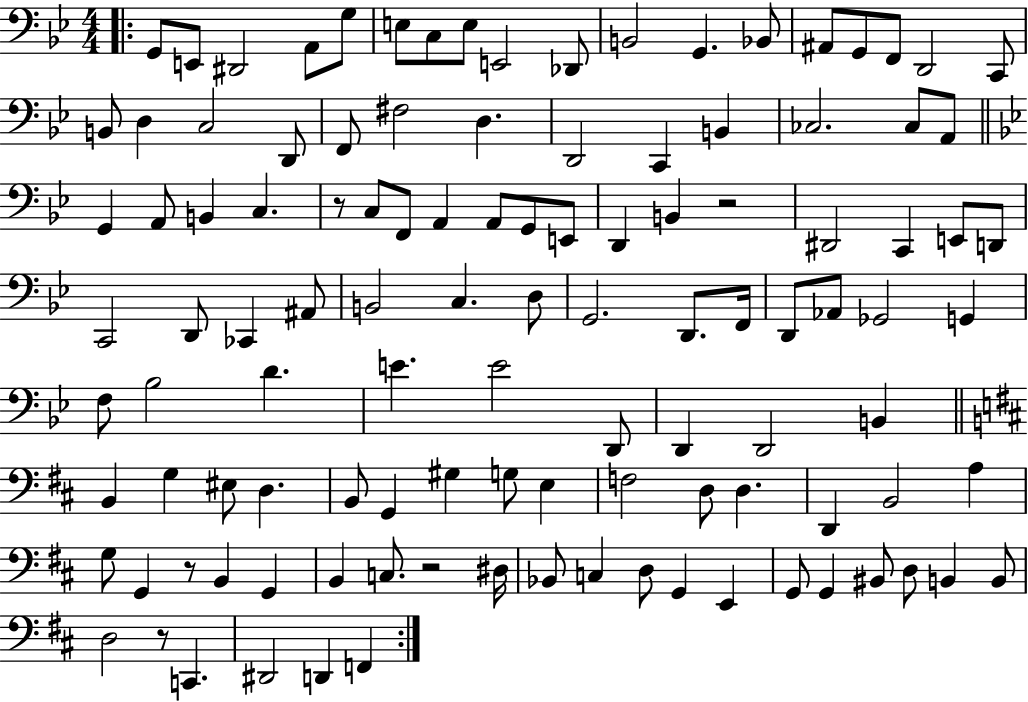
{
  \clef bass
  \numericTimeSignature
  \time 4/4
  \key bes \major
  \repeat volta 2 { \bar ".|:" g,8 e,8 dis,2 a,8 g8 | e8 c8 e8 e,2 des,8 | b,2 g,4. bes,8 | ais,8 g,8 f,8 d,2 c,8 | \break b,8 d4 c2 d,8 | f,8 fis2 d4. | d,2 c,4 b,4 | ces2. ces8 a,8 | \break \bar "||" \break \key g \minor g,4 a,8 b,4 c4. | r8 c8 f,8 a,4 a,8 g,8 e,8 | d,4 b,4 r2 | dis,2 c,4 e,8 d,8 | \break c,2 d,8 ces,4 ais,8 | b,2 c4. d8 | g,2. d,8. f,16 | d,8 aes,8 ges,2 g,4 | \break f8 bes2 d'4. | e'4. e'2 d,8 | d,4 d,2 b,4 | \bar "||" \break \key d \major b,4 g4 eis8 d4. | b,8 g,4 gis4 g8 e4 | f2 d8 d4. | d,4 b,2 a4 | \break g8 g,4 r8 b,4 g,4 | b,4 c8. r2 dis16 | bes,8 c4 d8 g,4 e,4 | g,8 g,4 bis,8 d8 b,4 b,8 | \break d2 r8 c,4. | dis,2 d,4 f,4 | }
}